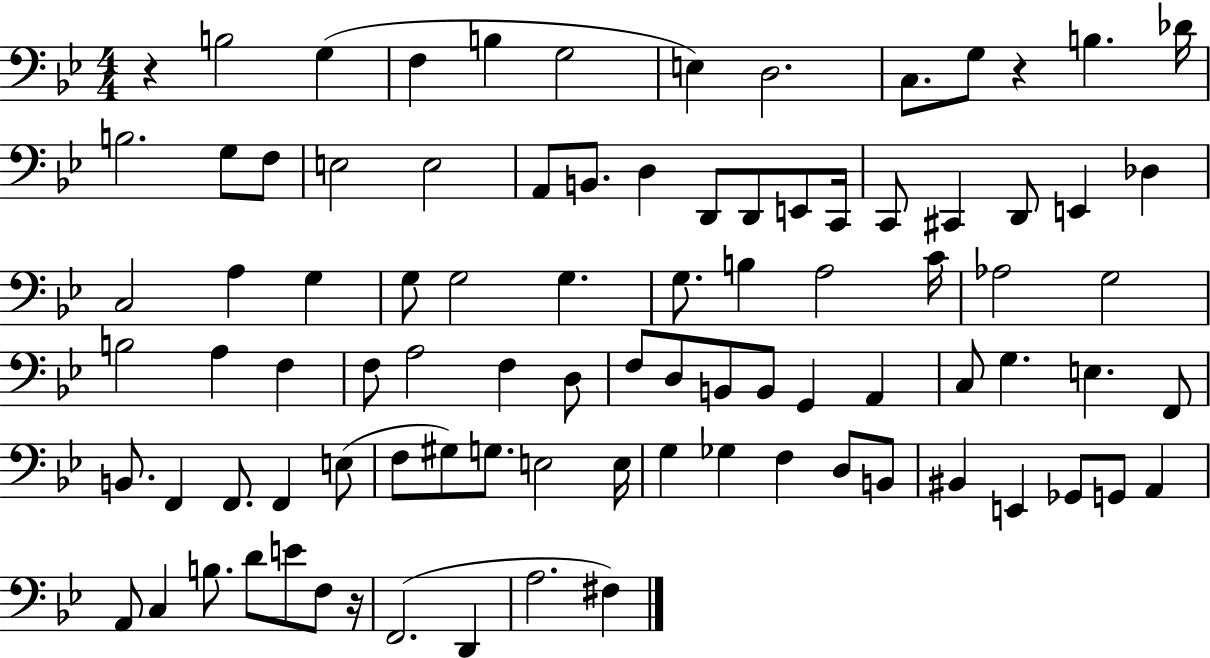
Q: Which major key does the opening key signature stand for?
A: Bb major